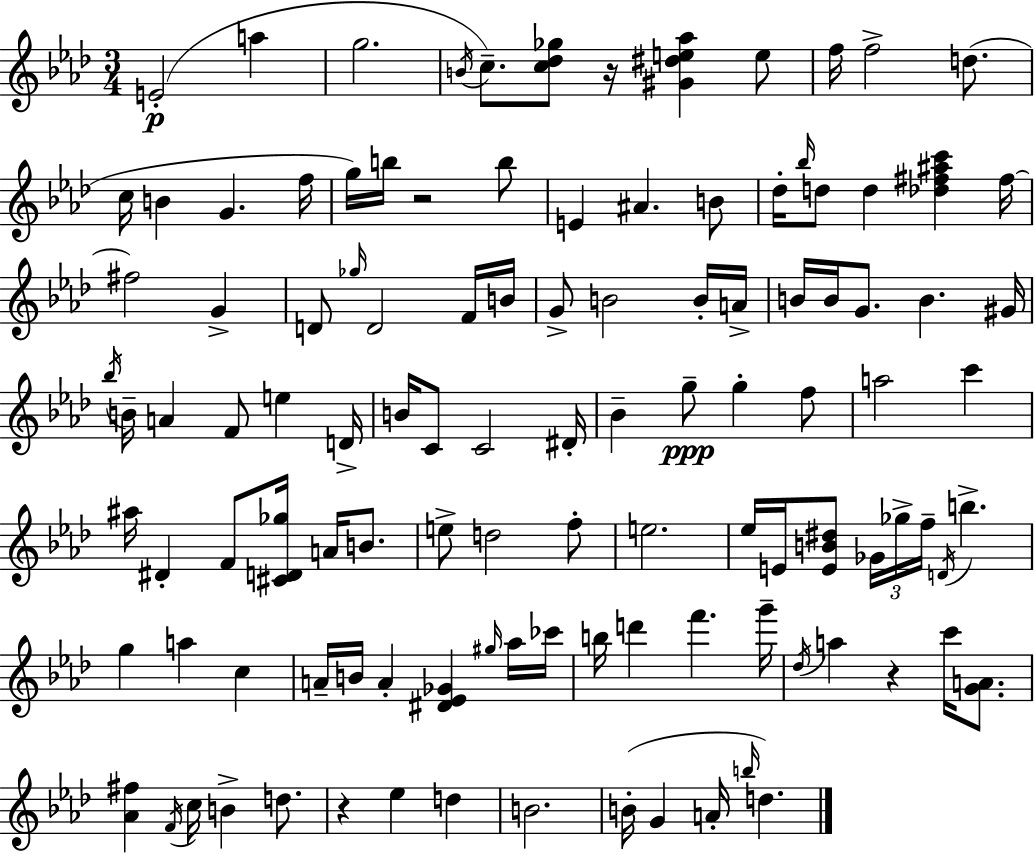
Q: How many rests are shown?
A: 4